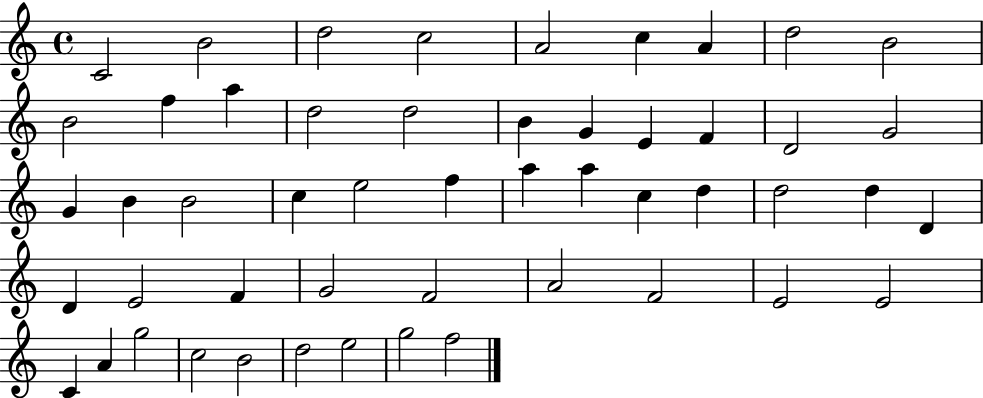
{
  \clef treble
  \time 4/4
  \defaultTimeSignature
  \key c \major
  c'2 b'2 | d''2 c''2 | a'2 c''4 a'4 | d''2 b'2 | \break b'2 f''4 a''4 | d''2 d''2 | b'4 g'4 e'4 f'4 | d'2 g'2 | \break g'4 b'4 b'2 | c''4 e''2 f''4 | a''4 a''4 c''4 d''4 | d''2 d''4 d'4 | \break d'4 e'2 f'4 | g'2 f'2 | a'2 f'2 | e'2 e'2 | \break c'4 a'4 g''2 | c''2 b'2 | d''2 e''2 | g''2 f''2 | \break \bar "|."
}